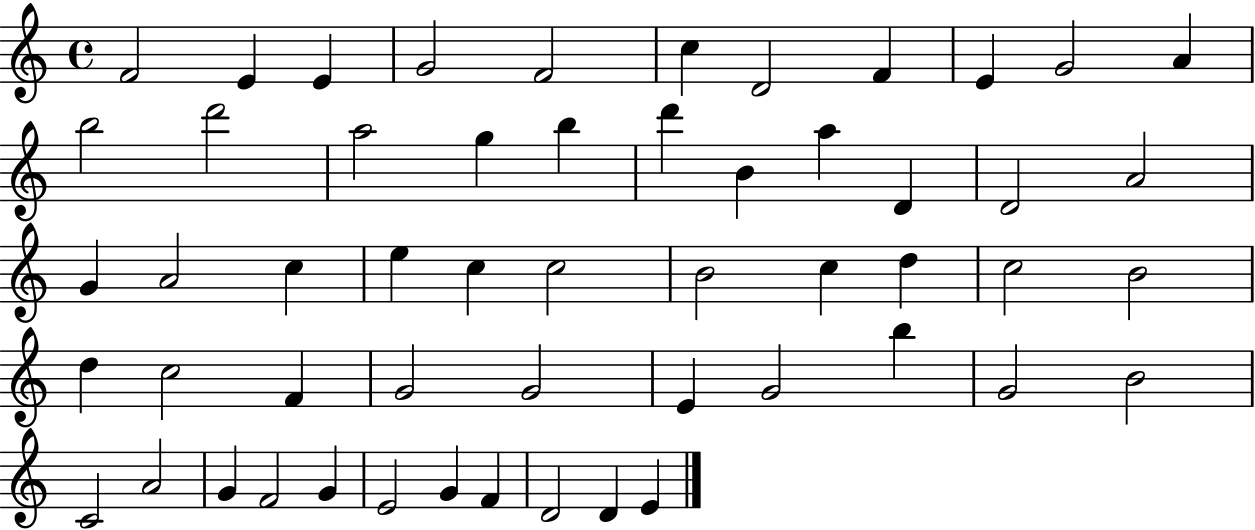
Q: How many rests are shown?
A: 0